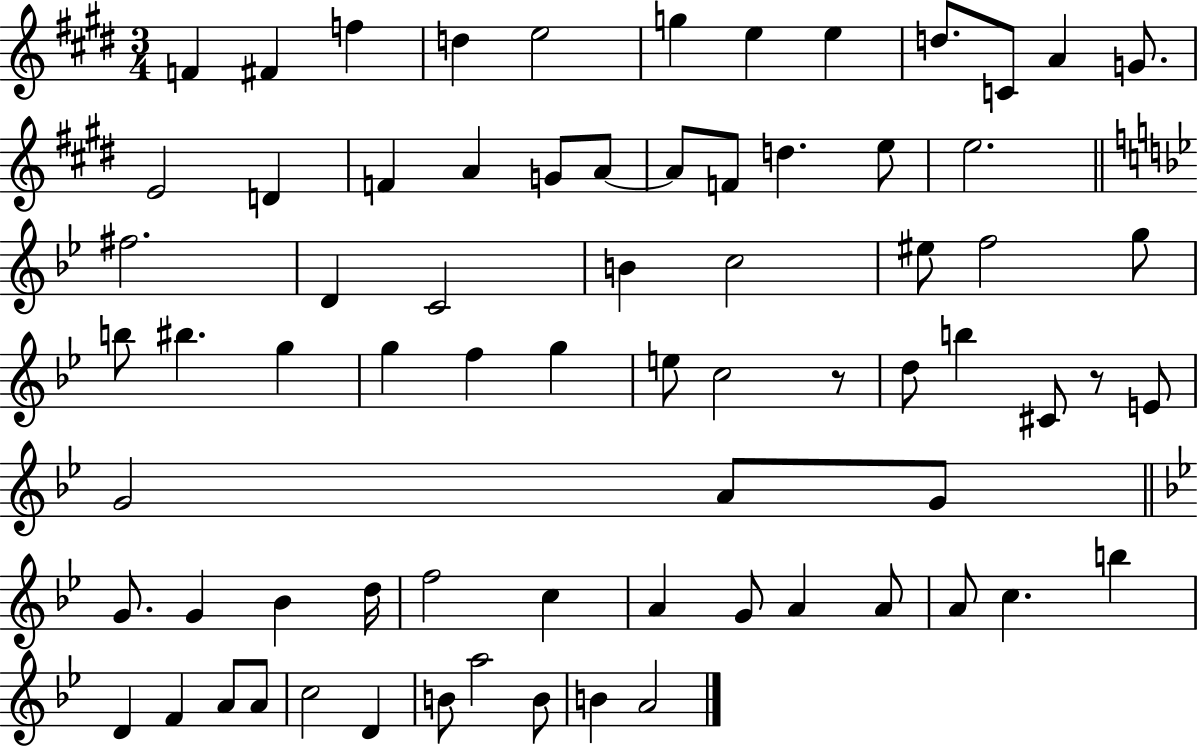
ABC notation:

X:1
T:
M:3/4
L:1/8
K:E
=F2 ^F2 =f2 | =d2 e4 | =g2 e2 e2 | =d3/2 =C A2 =G3/2 |
E4 =D2 | =F2 A2 =G A- | A =F =d3 e | e6 ||
K:Bb
^f6 | D2 C4 | =B2 c4 | ^e f4 g |
=b ^b3 g2 | g2 f2 g2 | =e c4 z | d =b2 ^C z =E |
G4 A G ||
K:Bb
G3/2 G2 B2 d/2 | f4 c2 | A2 G A2 A | A c3 =b2 |
D2 F2 A A | c4 D2 | =B a4 =B | =B2 A4 |]